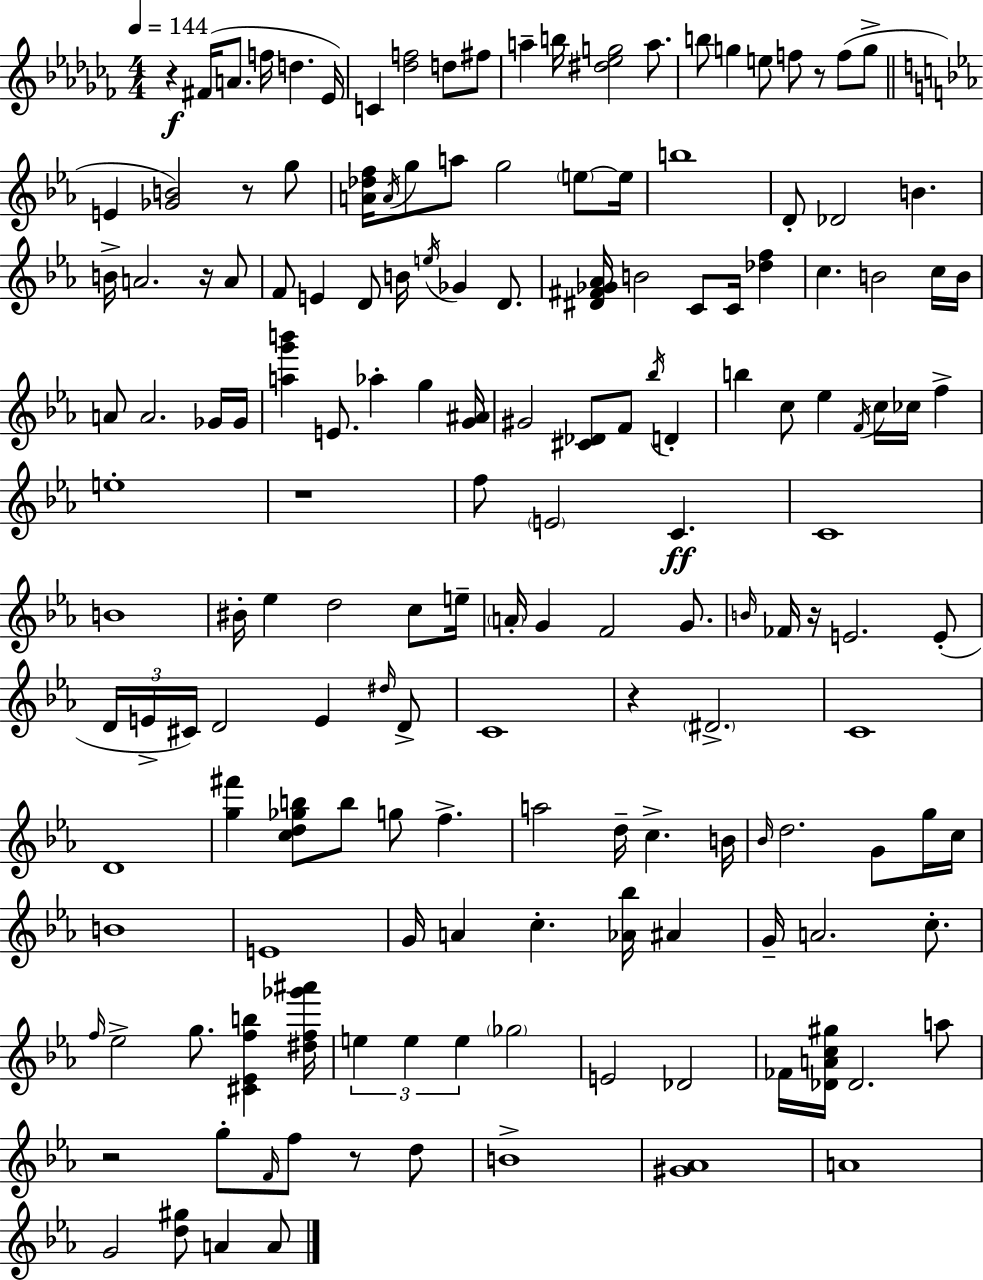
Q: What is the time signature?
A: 4/4